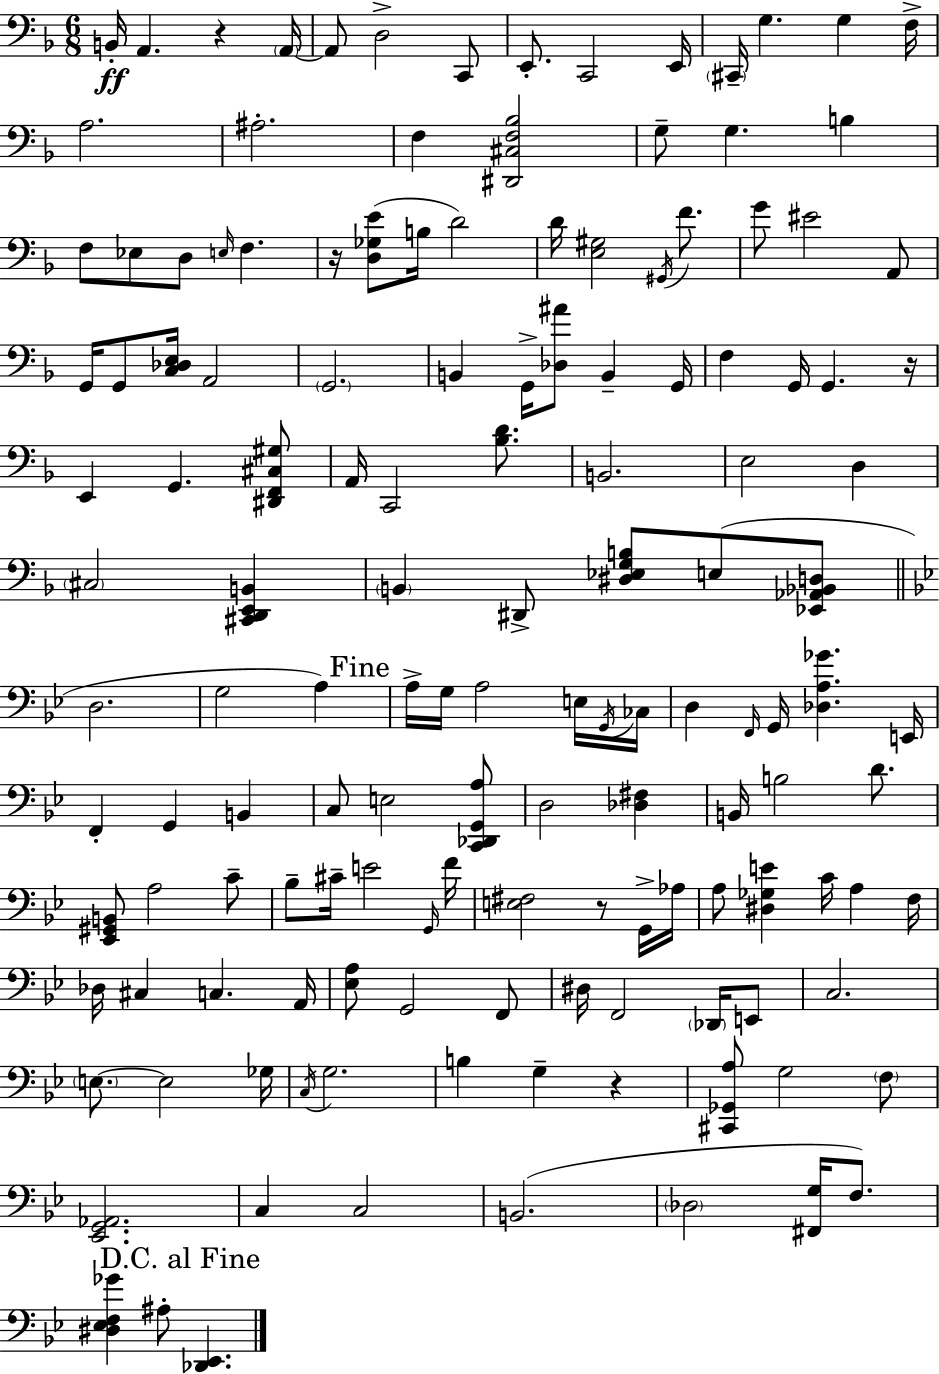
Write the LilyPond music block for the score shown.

{
  \clef bass
  \numericTimeSignature
  \time 6/8
  \key f \major
  b,16-.\ff a,4. r4 \parenthesize a,16~ | a,8 d2-> c,8 | e,8.-. c,2 e,16 | \parenthesize cis,16-- g4. g4 f16-> | \break a2. | ais2.-. | f4 <dis, cis f bes>2 | g8-- g4. b4 | \break f8 ees8 d8 \grace { e16 } f4. | r16 <d ges e'>8( b16 d'2) | d'16 <e gis>2 \acciaccatura { gis,16 } f'8. | g'8 eis'2 a,8 | \break g,16 g,8 <c des e>16 a,2 | \parenthesize g,2. | b,4 g,16-> <des ais'>8 b,4-- g,16 | f4 g,16 g,4. r16 | \break e,4 g,4. <dis, f, cis gis>8 | a,16 c,2 <bes d'>8. | b,2. | e2 d4 | \break \parenthesize cis2 <cis, d, e, b,>4 | \parenthesize b,4 dis,8-> <dis ees g b>8 e8( <ees, aes, bes, d>8 | \bar "||" \break \key bes \major d2. | g2 a4) | \once \override Score.RehearsalMark.break-visibility = #begin-of-line-invisible \once \override Score.RehearsalMark.self-alignment-X = #RIGHT \mark "Fine" a16-> g16 a2 e16 \acciaccatura { g,16 } ces16 | d4 \grace { f,16 } g,16 <des a ges'>4. e,16 | \break f,4-. g,4 b,4 | c8 e2 <c, des, g, a>8 | d2 <des fis>4 | b,16 b2 d'8. | \break <ees, gis, b,>8 a2 c'8-- | bes8-- cis'16-- e'2 \grace { g,16 } f'16 | <e fis>2 r8 g,16-> aes16 | a8 <dis ges e'>4 c'16 a4 f16 | \break des16 cis4 c4. a,16 | <ees a>8 g,2 f,8 | dis16 f,2 \parenthesize des,16 e,8 | c2. | \break \parenthesize e8.~ e2 ges16 | \acciaccatura { c16 } g2. | b4 g4-- r4 | <cis, ges, a>8 g2 \parenthesize f8 | \break <ees, g, aes,>2. | c4 c2 | b,2.( | \parenthesize des2 <fis, g>16 f8.) | \break <dis ees f ges'>4 ais8-. <des, ees,>4. | \once \override Score.RehearsalMark.break-visibility = #begin-of-line-invisible \once \override Score.RehearsalMark.self-alignment-X = #RIGHT \mark "D.C. al Fine" \bar "|."
}